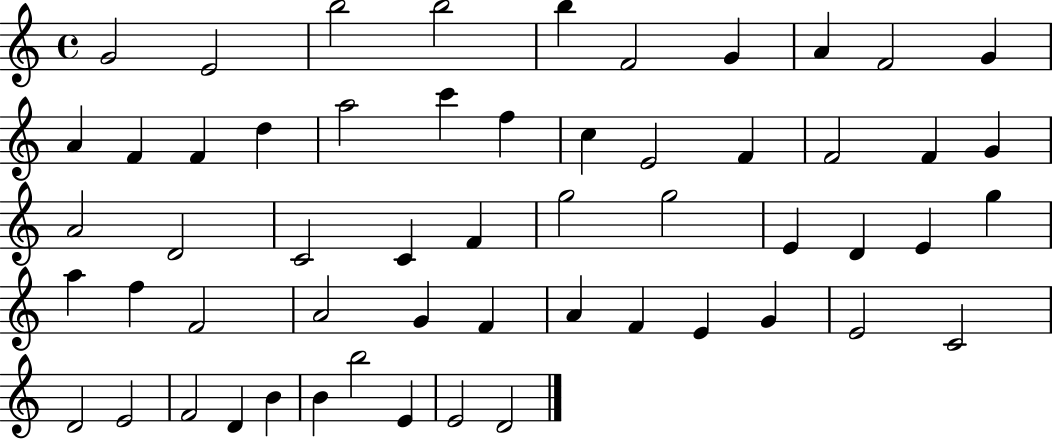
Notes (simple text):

G4/h E4/h B5/h B5/h B5/q F4/h G4/q A4/q F4/h G4/q A4/q F4/q F4/q D5/q A5/h C6/q F5/q C5/q E4/h F4/q F4/h F4/q G4/q A4/h D4/h C4/h C4/q F4/q G5/h G5/h E4/q D4/q E4/q G5/q A5/q F5/q F4/h A4/h G4/q F4/q A4/q F4/q E4/q G4/q E4/h C4/h D4/h E4/h F4/h D4/q B4/q B4/q B5/h E4/q E4/h D4/h